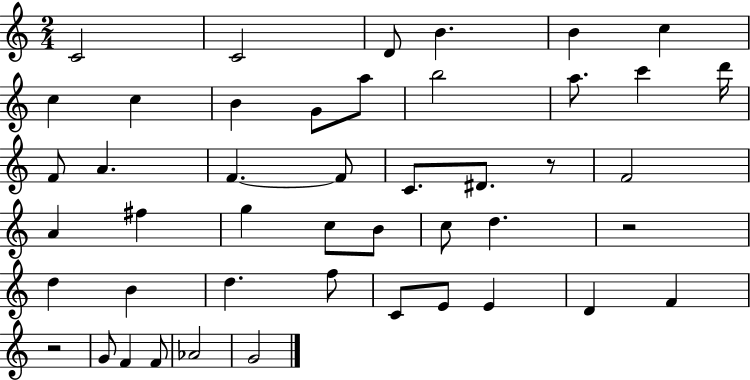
C4/h C4/h D4/e B4/q. B4/q C5/q C5/q C5/q B4/q G4/e A5/e B5/h A5/e. C6/q D6/s F4/e A4/q. F4/q. F4/e C4/e. D#4/e. R/e F4/h A4/q F#5/q G5/q C5/e B4/e C5/e D5/q. R/h D5/q B4/q D5/q. F5/e C4/e E4/e E4/q D4/q F4/q R/h G4/e F4/q F4/e Ab4/h G4/h